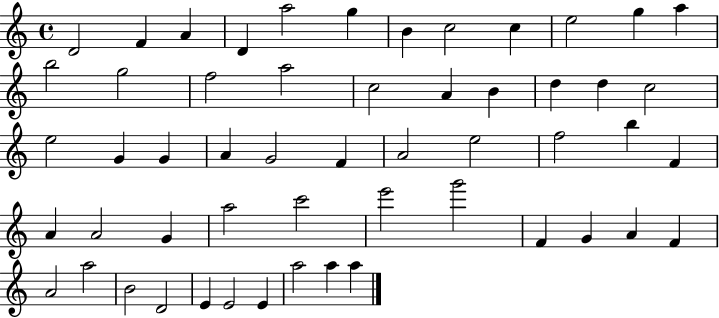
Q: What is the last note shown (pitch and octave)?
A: A5